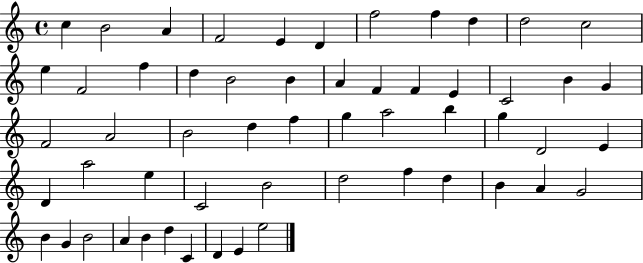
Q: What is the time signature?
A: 4/4